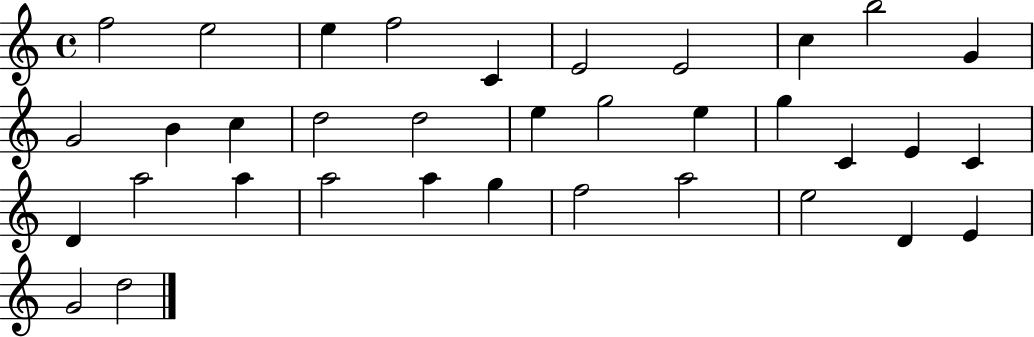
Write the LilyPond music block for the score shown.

{
  \clef treble
  \time 4/4
  \defaultTimeSignature
  \key c \major
  f''2 e''2 | e''4 f''2 c'4 | e'2 e'2 | c''4 b''2 g'4 | \break g'2 b'4 c''4 | d''2 d''2 | e''4 g''2 e''4 | g''4 c'4 e'4 c'4 | \break d'4 a''2 a''4 | a''2 a''4 g''4 | f''2 a''2 | e''2 d'4 e'4 | \break g'2 d''2 | \bar "|."
}